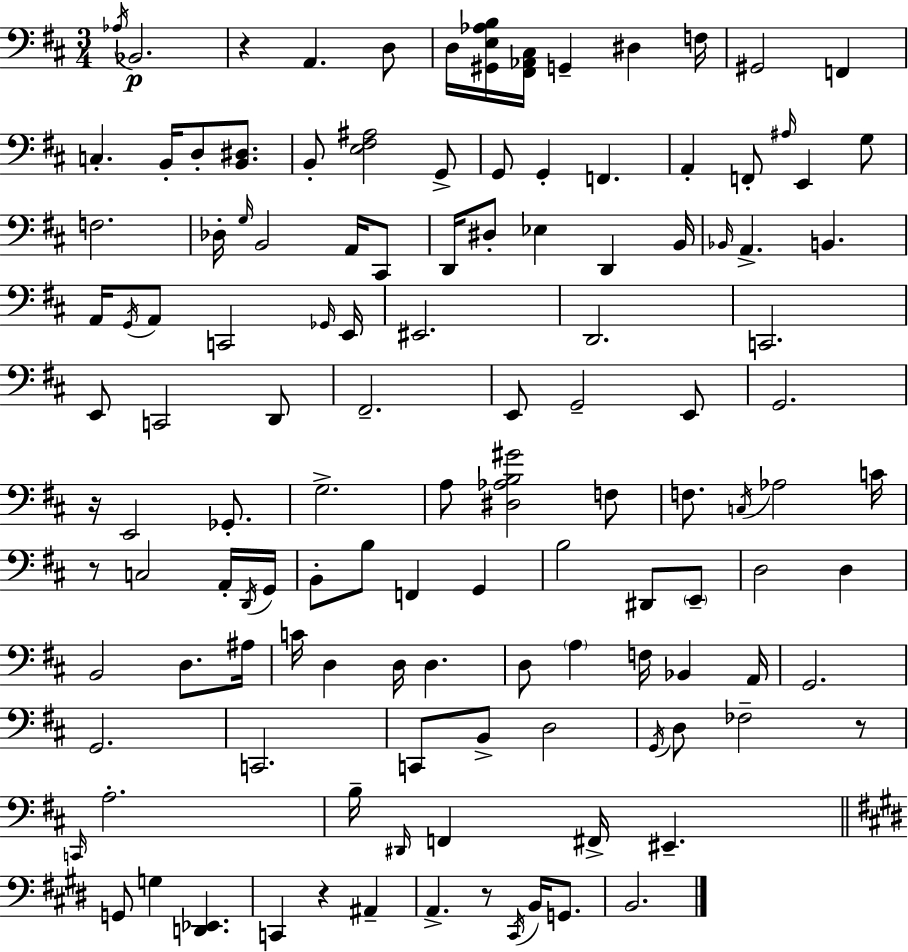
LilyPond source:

{
  \clef bass
  \numericTimeSignature
  \time 3/4
  \key d \major
  \acciaccatura { aes16 }\p bes,2. | r4 a,4. d8 | d16 <gis, e aes b>16 <fis, aes, cis>16 g,4-- dis4 f16 | gis,2 f,4 | \break c4.-. b,16-. d8-. <b, dis>8. | b,8-. <e fis ais>2 g,8-> | g,8 g,4-. f,4. | a,4-. f,8-. \grace { ais16 } e,4 g8 | \break f2. | des16-. \grace { g16 } b,2 a,16 cis,8 | d,16 dis8-. ees4 d,4 b,16 | \grace { bes,16 } a,4.-> b,4. | \break a,16 \acciaccatura { g,16 } a,8 c,2 \grace { ges,16 } e,16 | eis,2. | d,2. | c,2. | \break e,8 c,2 d,8 | fis,2.-- | e,8 g,2-- e,8 | g,2. | \break r16 e,2 ges,8.-. | g2.-> | a8 <dis aes b gis'>2 f8 | f8. \acciaccatura { c16 } aes2 c'16 | \break r8 c2 a,16-. \acciaccatura { d,16 } g,16 | b,8-. b8 f,4 g,4 | b2 dis,8 \parenthesize e,8-- | d2 d4 | \break b,2 d8. ais16 | c'16 d4 d16 d4. | d8 \parenthesize a4 f16 bes,4 a,16 | g,2. | \break g,2. | c,2. | c,8 b,8-> d2 | \acciaccatura { g,16 } d8 fes2-- r8 | \break \grace { c,16 } a2.-. | b16-- \grace { dis,16 } f,4 fis,16-> eis,4.-- | \bar "||" \break \key e \major g,8 g4 <d, ees,>4. | c,4 r4 ais,4-- | a,4.-> r8 \acciaccatura { cis,16 } b,16 g,8. | b,2. | \break \bar "|."
}